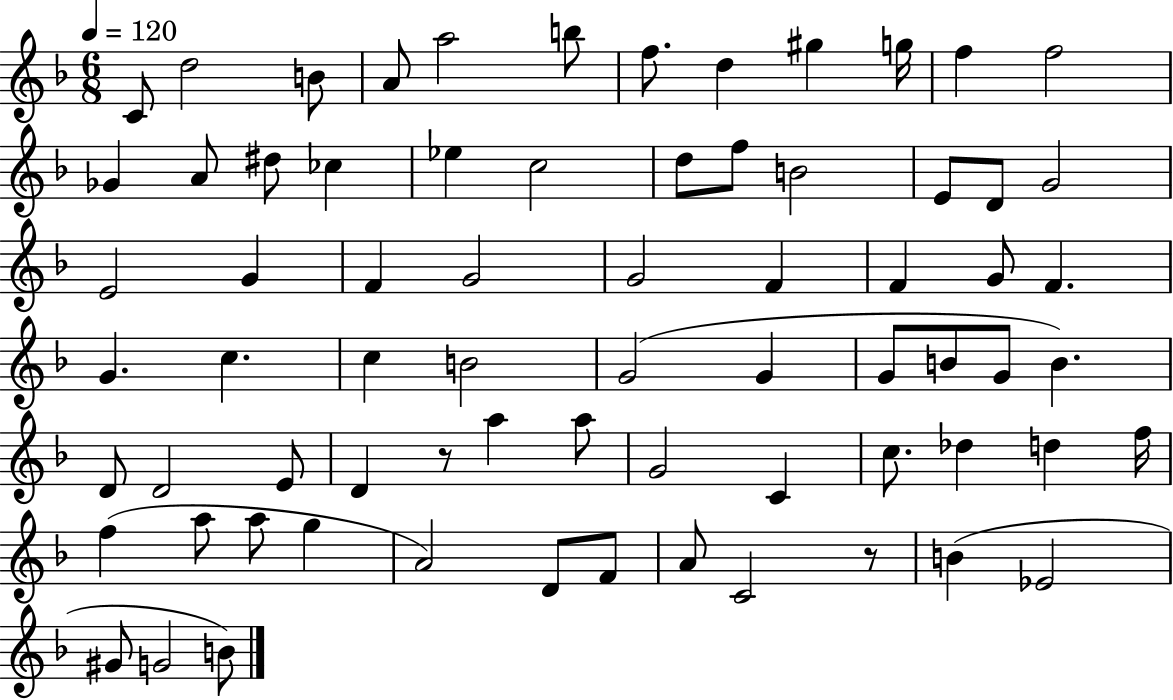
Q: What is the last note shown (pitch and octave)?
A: B4